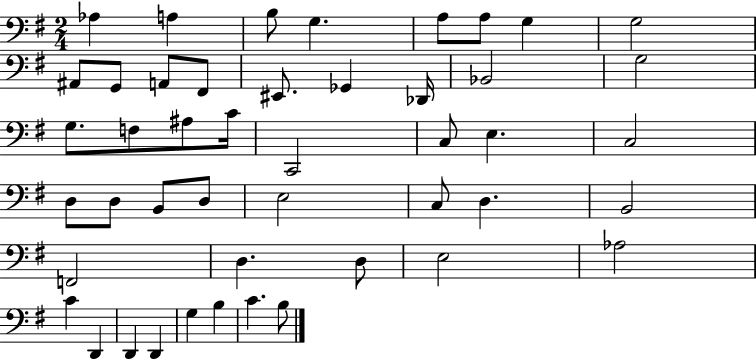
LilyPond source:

{
  \clef bass
  \numericTimeSignature
  \time 2/4
  \key g \major
  aes4 a4 | b8 g4. | a8 a8 g4 | g2 | \break ais,8 g,8 a,8 fis,8 | eis,8. ges,4 des,16 | bes,2 | g2 | \break g8. f8 ais8 c'16 | c,2 | c8 e4. | c2 | \break d8 d8 b,8 d8 | e2 | c8 d4. | b,2 | \break f,2 | d4. d8 | e2 | aes2 | \break c'4 d,4 | d,4 d,4 | g4 b4 | c'4. b8 | \break \bar "|."
}